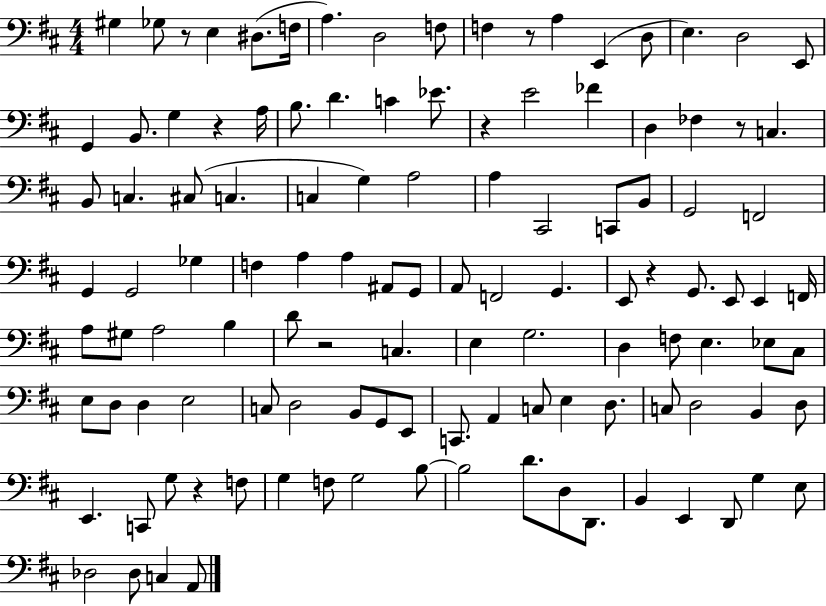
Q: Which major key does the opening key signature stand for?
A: D major